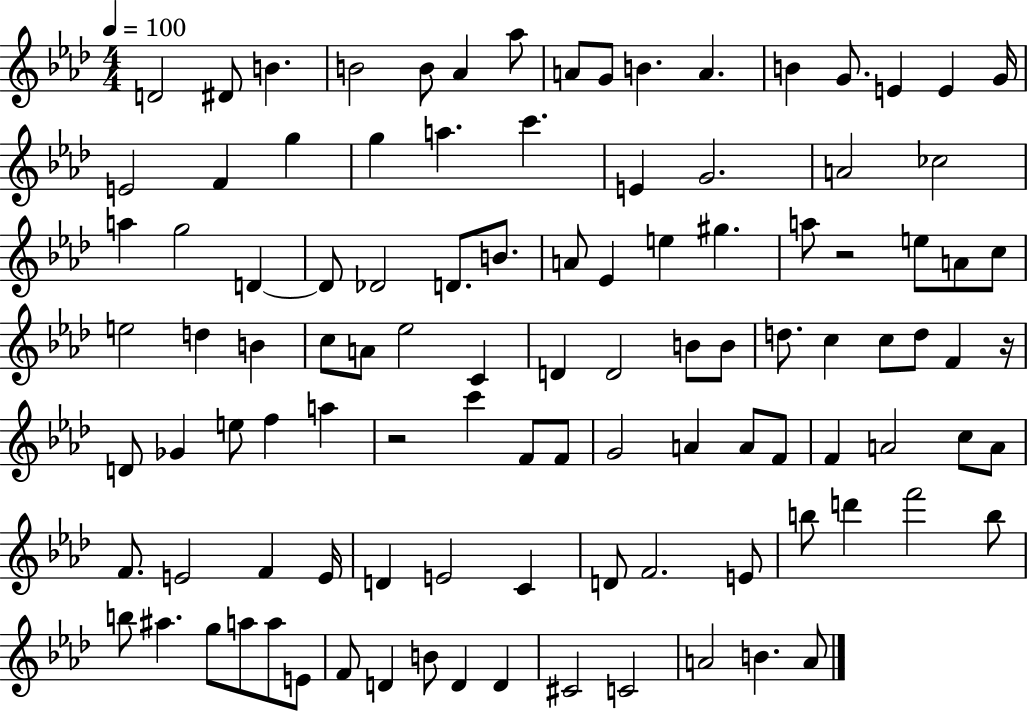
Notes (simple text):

D4/h D#4/e B4/q. B4/h B4/e Ab4/q Ab5/e A4/e G4/e B4/q. A4/q. B4/q G4/e. E4/q E4/q G4/s E4/h F4/q G5/q G5/q A5/q. C6/q. E4/q G4/h. A4/h Cb5/h A5/q G5/h D4/q D4/e Db4/h D4/e. B4/e. A4/e Eb4/q E5/q G#5/q. A5/e R/h E5/e A4/e C5/e E5/h D5/q B4/q C5/e A4/e Eb5/h C4/q D4/q D4/h B4/e B4/e D5/e. C5/q C5/e D5/e F4/q R/s D4/e Gb4/q E5/e F5/q A5/q R/h C6/q F4/e F4/e G4/h A4/q A4/e F4/e F4/q A4/h C5/e A4/e F4/e. E4/h F4/q E4/s D4/q E4/h C4/q D4/e F4/h. E4/e B5/e D6/q F6/h B5/e B5/e A#5/q. G5/e A5/e A5/e E4/e F4/e D4/q B4/e D4/q D4/q C#4/h C4/h A4/h B4/q. A4/e